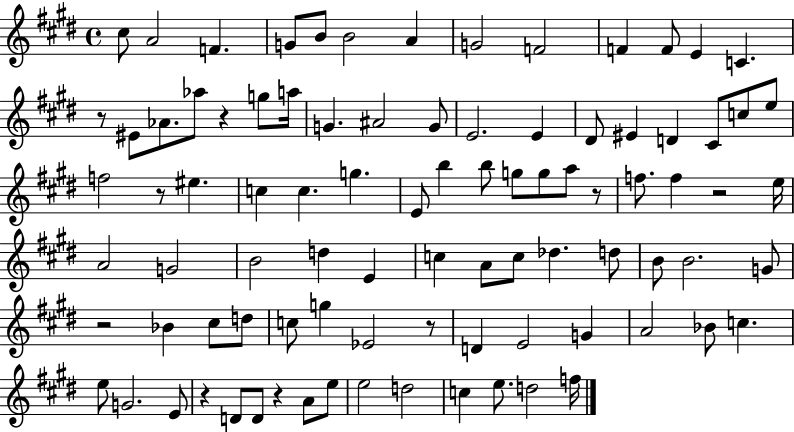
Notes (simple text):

C#5/e A4/h F4/q. G4/e B4/e B4/h A4/q G4/h F4/h F4/q F4/e E4/q C4/q. R/e E#4/e Ab4/e. Ab5/e R/q G5/e A5/s G4/q. A#4/h G4/e E4/h. E4/q D#4/e E#4/q D4/q C#4/e C5/e E5/e F5/h R/e E#5/q. C5/q C5/q. G5/q. E4/e B5/q B5/e G5/e G5/e A5/e R/e F5/e. F5/q R/h E5/s A4/h G4/h B4/h D5/q E4/q C5/q A4/e C5/e Db5/q. D5/e B4/e B4/h. G4/e R/h Bb4/q C#5/e D5/e C5/e G5/q Eb4/h R/e D4/q E4/h G4/q A4/h Bb4/e C5/q. E5/e G4/h. E4/e R/q D4/e D4/e R/q A4/e E5/e E5/h D5/h C5/q E5/e. D5/h F5/s